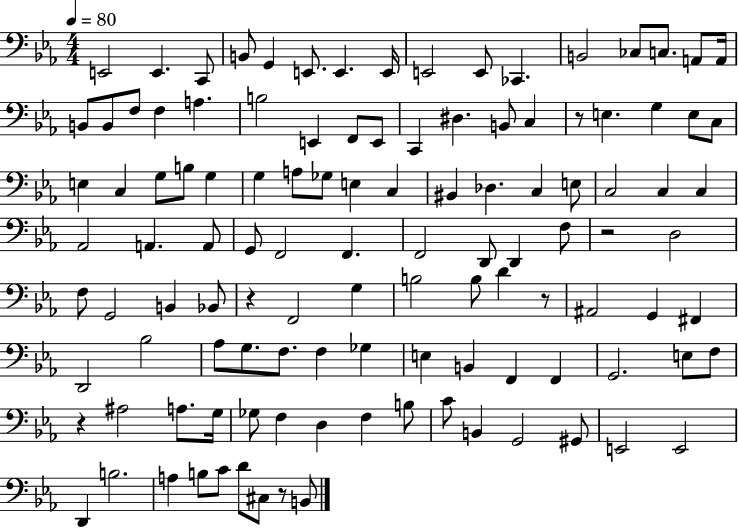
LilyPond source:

{
  \clef bass
  \numericTimeSignature
  \time 4/4
  \key ees \major
  \tempo 4 = 80
  e,2 e,4. c,8 | b,8 g,4 e,8. e,4. e,16 | e,2 e,8 ces,4. | b,2 ces8 c8. a,8 a,16 | \break b,8 b,8 f8 f4 a4. | b2 e,4 f,8 e,8 | c,4 dis4. b,8 c4 | r8 e4. g4 e8 c8 | \break e4 c4 g8 b8 g4 | g4 a8 ges8 e4 c4 | bis,4 des4. c4 e8 | c2 c4 c4 | \break aes,2 a,4. a,8 | g,8 f,2 f,4. | f,2 d,8 d,4 f8 | r2 d2 | \break f8 g,2 b,4 bes,8 | r4 f,2 g4 | b2 b8 d'4 r8 | ais,2 g,4 fis,4 | \break d,2 bes2 | aes8 g8. f8. f4 ges4 | e4 b,4 f,4 f,4 | g,2. e8 f8 | \break r4 ais2 a8. g16 | ges8 f4 d4 f4 b8 | c'8 b,4 g,2 gis,8 | e,2 e,2 | \break d,4 b2. | a4 b8 c'8 d'8 cis8 r8 b,8 | \bar "|."
}